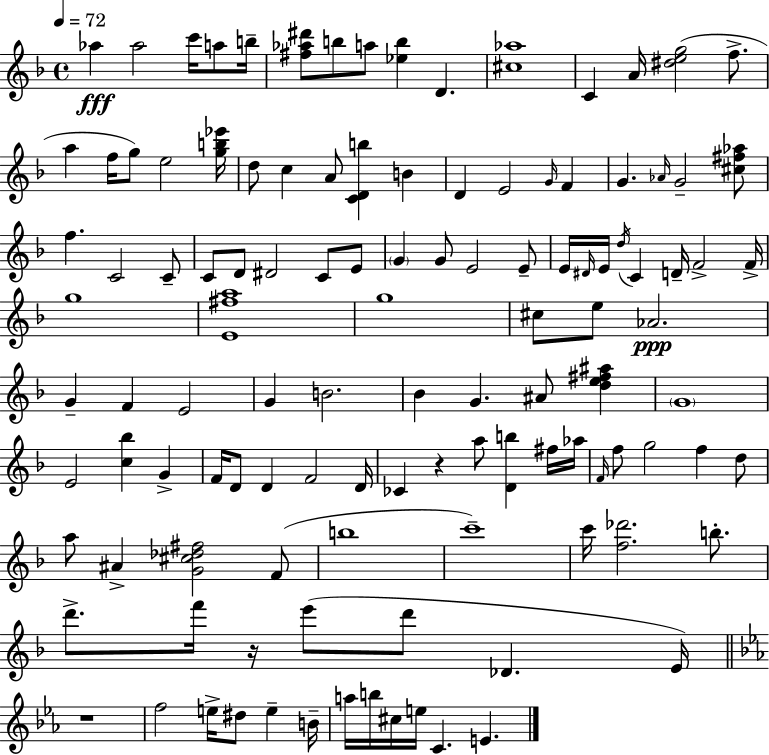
X:1
T:
M:C
L:1/8
Q:1/4=72
K:Dm
!fff!_a2 _a4 c'/2 =a !tenuto!=b/2 | [^f_a^d'] =b =a [_e=b]2 =D3 | [^c_a]8 | C2 A/2 ([^deg]4 !accent!f3/2 |
a2 f/2 g) e4 [g=b_e']/2 | d c2 A [CD=b]2 =B2 | D2 E4 {G/2} F2 | G3 {_A/2} !tenuto!G4 [^c^f_a] |
f3 C4 !tenuto!C | C D ^D4 C E | G2 G E4 !tenuto!E | E/2 {^D/2} E/2 {/=d/2} C2 !tenuto!=D/2 !accent!F4 !accent!F/2 |
g8 | [E^fa]8 | g8 | ^c e !ppp!_A6 |
!tenuto!G2 F2 E4 | G2 =B6 | B2 G3 ^A [de^f^a]2 | G8 |
E4 [cb]2 !accent!G2 | F/2 D D2 F4 D/2 | _C2 z2 a [D=b]2 ^f/2 _a/2 | {F/2} f g4 f2 d |
a !accent!^A2 [G^c_d^f]4 (=F | =b8 | !tenuto!c'8) | c'/2 [f_d']6 .=b3/2 |
!accent!d'3/2 f'/2 z/2 (e' d' _D3 E/2) ||
K:Cm
z8 | f4 !accent!=e/2 ^d !tenuto!=e2 !tenuto!=B/2 | =a/2 =b/2 ^c/2 =e/2 =C3 =E3 |]